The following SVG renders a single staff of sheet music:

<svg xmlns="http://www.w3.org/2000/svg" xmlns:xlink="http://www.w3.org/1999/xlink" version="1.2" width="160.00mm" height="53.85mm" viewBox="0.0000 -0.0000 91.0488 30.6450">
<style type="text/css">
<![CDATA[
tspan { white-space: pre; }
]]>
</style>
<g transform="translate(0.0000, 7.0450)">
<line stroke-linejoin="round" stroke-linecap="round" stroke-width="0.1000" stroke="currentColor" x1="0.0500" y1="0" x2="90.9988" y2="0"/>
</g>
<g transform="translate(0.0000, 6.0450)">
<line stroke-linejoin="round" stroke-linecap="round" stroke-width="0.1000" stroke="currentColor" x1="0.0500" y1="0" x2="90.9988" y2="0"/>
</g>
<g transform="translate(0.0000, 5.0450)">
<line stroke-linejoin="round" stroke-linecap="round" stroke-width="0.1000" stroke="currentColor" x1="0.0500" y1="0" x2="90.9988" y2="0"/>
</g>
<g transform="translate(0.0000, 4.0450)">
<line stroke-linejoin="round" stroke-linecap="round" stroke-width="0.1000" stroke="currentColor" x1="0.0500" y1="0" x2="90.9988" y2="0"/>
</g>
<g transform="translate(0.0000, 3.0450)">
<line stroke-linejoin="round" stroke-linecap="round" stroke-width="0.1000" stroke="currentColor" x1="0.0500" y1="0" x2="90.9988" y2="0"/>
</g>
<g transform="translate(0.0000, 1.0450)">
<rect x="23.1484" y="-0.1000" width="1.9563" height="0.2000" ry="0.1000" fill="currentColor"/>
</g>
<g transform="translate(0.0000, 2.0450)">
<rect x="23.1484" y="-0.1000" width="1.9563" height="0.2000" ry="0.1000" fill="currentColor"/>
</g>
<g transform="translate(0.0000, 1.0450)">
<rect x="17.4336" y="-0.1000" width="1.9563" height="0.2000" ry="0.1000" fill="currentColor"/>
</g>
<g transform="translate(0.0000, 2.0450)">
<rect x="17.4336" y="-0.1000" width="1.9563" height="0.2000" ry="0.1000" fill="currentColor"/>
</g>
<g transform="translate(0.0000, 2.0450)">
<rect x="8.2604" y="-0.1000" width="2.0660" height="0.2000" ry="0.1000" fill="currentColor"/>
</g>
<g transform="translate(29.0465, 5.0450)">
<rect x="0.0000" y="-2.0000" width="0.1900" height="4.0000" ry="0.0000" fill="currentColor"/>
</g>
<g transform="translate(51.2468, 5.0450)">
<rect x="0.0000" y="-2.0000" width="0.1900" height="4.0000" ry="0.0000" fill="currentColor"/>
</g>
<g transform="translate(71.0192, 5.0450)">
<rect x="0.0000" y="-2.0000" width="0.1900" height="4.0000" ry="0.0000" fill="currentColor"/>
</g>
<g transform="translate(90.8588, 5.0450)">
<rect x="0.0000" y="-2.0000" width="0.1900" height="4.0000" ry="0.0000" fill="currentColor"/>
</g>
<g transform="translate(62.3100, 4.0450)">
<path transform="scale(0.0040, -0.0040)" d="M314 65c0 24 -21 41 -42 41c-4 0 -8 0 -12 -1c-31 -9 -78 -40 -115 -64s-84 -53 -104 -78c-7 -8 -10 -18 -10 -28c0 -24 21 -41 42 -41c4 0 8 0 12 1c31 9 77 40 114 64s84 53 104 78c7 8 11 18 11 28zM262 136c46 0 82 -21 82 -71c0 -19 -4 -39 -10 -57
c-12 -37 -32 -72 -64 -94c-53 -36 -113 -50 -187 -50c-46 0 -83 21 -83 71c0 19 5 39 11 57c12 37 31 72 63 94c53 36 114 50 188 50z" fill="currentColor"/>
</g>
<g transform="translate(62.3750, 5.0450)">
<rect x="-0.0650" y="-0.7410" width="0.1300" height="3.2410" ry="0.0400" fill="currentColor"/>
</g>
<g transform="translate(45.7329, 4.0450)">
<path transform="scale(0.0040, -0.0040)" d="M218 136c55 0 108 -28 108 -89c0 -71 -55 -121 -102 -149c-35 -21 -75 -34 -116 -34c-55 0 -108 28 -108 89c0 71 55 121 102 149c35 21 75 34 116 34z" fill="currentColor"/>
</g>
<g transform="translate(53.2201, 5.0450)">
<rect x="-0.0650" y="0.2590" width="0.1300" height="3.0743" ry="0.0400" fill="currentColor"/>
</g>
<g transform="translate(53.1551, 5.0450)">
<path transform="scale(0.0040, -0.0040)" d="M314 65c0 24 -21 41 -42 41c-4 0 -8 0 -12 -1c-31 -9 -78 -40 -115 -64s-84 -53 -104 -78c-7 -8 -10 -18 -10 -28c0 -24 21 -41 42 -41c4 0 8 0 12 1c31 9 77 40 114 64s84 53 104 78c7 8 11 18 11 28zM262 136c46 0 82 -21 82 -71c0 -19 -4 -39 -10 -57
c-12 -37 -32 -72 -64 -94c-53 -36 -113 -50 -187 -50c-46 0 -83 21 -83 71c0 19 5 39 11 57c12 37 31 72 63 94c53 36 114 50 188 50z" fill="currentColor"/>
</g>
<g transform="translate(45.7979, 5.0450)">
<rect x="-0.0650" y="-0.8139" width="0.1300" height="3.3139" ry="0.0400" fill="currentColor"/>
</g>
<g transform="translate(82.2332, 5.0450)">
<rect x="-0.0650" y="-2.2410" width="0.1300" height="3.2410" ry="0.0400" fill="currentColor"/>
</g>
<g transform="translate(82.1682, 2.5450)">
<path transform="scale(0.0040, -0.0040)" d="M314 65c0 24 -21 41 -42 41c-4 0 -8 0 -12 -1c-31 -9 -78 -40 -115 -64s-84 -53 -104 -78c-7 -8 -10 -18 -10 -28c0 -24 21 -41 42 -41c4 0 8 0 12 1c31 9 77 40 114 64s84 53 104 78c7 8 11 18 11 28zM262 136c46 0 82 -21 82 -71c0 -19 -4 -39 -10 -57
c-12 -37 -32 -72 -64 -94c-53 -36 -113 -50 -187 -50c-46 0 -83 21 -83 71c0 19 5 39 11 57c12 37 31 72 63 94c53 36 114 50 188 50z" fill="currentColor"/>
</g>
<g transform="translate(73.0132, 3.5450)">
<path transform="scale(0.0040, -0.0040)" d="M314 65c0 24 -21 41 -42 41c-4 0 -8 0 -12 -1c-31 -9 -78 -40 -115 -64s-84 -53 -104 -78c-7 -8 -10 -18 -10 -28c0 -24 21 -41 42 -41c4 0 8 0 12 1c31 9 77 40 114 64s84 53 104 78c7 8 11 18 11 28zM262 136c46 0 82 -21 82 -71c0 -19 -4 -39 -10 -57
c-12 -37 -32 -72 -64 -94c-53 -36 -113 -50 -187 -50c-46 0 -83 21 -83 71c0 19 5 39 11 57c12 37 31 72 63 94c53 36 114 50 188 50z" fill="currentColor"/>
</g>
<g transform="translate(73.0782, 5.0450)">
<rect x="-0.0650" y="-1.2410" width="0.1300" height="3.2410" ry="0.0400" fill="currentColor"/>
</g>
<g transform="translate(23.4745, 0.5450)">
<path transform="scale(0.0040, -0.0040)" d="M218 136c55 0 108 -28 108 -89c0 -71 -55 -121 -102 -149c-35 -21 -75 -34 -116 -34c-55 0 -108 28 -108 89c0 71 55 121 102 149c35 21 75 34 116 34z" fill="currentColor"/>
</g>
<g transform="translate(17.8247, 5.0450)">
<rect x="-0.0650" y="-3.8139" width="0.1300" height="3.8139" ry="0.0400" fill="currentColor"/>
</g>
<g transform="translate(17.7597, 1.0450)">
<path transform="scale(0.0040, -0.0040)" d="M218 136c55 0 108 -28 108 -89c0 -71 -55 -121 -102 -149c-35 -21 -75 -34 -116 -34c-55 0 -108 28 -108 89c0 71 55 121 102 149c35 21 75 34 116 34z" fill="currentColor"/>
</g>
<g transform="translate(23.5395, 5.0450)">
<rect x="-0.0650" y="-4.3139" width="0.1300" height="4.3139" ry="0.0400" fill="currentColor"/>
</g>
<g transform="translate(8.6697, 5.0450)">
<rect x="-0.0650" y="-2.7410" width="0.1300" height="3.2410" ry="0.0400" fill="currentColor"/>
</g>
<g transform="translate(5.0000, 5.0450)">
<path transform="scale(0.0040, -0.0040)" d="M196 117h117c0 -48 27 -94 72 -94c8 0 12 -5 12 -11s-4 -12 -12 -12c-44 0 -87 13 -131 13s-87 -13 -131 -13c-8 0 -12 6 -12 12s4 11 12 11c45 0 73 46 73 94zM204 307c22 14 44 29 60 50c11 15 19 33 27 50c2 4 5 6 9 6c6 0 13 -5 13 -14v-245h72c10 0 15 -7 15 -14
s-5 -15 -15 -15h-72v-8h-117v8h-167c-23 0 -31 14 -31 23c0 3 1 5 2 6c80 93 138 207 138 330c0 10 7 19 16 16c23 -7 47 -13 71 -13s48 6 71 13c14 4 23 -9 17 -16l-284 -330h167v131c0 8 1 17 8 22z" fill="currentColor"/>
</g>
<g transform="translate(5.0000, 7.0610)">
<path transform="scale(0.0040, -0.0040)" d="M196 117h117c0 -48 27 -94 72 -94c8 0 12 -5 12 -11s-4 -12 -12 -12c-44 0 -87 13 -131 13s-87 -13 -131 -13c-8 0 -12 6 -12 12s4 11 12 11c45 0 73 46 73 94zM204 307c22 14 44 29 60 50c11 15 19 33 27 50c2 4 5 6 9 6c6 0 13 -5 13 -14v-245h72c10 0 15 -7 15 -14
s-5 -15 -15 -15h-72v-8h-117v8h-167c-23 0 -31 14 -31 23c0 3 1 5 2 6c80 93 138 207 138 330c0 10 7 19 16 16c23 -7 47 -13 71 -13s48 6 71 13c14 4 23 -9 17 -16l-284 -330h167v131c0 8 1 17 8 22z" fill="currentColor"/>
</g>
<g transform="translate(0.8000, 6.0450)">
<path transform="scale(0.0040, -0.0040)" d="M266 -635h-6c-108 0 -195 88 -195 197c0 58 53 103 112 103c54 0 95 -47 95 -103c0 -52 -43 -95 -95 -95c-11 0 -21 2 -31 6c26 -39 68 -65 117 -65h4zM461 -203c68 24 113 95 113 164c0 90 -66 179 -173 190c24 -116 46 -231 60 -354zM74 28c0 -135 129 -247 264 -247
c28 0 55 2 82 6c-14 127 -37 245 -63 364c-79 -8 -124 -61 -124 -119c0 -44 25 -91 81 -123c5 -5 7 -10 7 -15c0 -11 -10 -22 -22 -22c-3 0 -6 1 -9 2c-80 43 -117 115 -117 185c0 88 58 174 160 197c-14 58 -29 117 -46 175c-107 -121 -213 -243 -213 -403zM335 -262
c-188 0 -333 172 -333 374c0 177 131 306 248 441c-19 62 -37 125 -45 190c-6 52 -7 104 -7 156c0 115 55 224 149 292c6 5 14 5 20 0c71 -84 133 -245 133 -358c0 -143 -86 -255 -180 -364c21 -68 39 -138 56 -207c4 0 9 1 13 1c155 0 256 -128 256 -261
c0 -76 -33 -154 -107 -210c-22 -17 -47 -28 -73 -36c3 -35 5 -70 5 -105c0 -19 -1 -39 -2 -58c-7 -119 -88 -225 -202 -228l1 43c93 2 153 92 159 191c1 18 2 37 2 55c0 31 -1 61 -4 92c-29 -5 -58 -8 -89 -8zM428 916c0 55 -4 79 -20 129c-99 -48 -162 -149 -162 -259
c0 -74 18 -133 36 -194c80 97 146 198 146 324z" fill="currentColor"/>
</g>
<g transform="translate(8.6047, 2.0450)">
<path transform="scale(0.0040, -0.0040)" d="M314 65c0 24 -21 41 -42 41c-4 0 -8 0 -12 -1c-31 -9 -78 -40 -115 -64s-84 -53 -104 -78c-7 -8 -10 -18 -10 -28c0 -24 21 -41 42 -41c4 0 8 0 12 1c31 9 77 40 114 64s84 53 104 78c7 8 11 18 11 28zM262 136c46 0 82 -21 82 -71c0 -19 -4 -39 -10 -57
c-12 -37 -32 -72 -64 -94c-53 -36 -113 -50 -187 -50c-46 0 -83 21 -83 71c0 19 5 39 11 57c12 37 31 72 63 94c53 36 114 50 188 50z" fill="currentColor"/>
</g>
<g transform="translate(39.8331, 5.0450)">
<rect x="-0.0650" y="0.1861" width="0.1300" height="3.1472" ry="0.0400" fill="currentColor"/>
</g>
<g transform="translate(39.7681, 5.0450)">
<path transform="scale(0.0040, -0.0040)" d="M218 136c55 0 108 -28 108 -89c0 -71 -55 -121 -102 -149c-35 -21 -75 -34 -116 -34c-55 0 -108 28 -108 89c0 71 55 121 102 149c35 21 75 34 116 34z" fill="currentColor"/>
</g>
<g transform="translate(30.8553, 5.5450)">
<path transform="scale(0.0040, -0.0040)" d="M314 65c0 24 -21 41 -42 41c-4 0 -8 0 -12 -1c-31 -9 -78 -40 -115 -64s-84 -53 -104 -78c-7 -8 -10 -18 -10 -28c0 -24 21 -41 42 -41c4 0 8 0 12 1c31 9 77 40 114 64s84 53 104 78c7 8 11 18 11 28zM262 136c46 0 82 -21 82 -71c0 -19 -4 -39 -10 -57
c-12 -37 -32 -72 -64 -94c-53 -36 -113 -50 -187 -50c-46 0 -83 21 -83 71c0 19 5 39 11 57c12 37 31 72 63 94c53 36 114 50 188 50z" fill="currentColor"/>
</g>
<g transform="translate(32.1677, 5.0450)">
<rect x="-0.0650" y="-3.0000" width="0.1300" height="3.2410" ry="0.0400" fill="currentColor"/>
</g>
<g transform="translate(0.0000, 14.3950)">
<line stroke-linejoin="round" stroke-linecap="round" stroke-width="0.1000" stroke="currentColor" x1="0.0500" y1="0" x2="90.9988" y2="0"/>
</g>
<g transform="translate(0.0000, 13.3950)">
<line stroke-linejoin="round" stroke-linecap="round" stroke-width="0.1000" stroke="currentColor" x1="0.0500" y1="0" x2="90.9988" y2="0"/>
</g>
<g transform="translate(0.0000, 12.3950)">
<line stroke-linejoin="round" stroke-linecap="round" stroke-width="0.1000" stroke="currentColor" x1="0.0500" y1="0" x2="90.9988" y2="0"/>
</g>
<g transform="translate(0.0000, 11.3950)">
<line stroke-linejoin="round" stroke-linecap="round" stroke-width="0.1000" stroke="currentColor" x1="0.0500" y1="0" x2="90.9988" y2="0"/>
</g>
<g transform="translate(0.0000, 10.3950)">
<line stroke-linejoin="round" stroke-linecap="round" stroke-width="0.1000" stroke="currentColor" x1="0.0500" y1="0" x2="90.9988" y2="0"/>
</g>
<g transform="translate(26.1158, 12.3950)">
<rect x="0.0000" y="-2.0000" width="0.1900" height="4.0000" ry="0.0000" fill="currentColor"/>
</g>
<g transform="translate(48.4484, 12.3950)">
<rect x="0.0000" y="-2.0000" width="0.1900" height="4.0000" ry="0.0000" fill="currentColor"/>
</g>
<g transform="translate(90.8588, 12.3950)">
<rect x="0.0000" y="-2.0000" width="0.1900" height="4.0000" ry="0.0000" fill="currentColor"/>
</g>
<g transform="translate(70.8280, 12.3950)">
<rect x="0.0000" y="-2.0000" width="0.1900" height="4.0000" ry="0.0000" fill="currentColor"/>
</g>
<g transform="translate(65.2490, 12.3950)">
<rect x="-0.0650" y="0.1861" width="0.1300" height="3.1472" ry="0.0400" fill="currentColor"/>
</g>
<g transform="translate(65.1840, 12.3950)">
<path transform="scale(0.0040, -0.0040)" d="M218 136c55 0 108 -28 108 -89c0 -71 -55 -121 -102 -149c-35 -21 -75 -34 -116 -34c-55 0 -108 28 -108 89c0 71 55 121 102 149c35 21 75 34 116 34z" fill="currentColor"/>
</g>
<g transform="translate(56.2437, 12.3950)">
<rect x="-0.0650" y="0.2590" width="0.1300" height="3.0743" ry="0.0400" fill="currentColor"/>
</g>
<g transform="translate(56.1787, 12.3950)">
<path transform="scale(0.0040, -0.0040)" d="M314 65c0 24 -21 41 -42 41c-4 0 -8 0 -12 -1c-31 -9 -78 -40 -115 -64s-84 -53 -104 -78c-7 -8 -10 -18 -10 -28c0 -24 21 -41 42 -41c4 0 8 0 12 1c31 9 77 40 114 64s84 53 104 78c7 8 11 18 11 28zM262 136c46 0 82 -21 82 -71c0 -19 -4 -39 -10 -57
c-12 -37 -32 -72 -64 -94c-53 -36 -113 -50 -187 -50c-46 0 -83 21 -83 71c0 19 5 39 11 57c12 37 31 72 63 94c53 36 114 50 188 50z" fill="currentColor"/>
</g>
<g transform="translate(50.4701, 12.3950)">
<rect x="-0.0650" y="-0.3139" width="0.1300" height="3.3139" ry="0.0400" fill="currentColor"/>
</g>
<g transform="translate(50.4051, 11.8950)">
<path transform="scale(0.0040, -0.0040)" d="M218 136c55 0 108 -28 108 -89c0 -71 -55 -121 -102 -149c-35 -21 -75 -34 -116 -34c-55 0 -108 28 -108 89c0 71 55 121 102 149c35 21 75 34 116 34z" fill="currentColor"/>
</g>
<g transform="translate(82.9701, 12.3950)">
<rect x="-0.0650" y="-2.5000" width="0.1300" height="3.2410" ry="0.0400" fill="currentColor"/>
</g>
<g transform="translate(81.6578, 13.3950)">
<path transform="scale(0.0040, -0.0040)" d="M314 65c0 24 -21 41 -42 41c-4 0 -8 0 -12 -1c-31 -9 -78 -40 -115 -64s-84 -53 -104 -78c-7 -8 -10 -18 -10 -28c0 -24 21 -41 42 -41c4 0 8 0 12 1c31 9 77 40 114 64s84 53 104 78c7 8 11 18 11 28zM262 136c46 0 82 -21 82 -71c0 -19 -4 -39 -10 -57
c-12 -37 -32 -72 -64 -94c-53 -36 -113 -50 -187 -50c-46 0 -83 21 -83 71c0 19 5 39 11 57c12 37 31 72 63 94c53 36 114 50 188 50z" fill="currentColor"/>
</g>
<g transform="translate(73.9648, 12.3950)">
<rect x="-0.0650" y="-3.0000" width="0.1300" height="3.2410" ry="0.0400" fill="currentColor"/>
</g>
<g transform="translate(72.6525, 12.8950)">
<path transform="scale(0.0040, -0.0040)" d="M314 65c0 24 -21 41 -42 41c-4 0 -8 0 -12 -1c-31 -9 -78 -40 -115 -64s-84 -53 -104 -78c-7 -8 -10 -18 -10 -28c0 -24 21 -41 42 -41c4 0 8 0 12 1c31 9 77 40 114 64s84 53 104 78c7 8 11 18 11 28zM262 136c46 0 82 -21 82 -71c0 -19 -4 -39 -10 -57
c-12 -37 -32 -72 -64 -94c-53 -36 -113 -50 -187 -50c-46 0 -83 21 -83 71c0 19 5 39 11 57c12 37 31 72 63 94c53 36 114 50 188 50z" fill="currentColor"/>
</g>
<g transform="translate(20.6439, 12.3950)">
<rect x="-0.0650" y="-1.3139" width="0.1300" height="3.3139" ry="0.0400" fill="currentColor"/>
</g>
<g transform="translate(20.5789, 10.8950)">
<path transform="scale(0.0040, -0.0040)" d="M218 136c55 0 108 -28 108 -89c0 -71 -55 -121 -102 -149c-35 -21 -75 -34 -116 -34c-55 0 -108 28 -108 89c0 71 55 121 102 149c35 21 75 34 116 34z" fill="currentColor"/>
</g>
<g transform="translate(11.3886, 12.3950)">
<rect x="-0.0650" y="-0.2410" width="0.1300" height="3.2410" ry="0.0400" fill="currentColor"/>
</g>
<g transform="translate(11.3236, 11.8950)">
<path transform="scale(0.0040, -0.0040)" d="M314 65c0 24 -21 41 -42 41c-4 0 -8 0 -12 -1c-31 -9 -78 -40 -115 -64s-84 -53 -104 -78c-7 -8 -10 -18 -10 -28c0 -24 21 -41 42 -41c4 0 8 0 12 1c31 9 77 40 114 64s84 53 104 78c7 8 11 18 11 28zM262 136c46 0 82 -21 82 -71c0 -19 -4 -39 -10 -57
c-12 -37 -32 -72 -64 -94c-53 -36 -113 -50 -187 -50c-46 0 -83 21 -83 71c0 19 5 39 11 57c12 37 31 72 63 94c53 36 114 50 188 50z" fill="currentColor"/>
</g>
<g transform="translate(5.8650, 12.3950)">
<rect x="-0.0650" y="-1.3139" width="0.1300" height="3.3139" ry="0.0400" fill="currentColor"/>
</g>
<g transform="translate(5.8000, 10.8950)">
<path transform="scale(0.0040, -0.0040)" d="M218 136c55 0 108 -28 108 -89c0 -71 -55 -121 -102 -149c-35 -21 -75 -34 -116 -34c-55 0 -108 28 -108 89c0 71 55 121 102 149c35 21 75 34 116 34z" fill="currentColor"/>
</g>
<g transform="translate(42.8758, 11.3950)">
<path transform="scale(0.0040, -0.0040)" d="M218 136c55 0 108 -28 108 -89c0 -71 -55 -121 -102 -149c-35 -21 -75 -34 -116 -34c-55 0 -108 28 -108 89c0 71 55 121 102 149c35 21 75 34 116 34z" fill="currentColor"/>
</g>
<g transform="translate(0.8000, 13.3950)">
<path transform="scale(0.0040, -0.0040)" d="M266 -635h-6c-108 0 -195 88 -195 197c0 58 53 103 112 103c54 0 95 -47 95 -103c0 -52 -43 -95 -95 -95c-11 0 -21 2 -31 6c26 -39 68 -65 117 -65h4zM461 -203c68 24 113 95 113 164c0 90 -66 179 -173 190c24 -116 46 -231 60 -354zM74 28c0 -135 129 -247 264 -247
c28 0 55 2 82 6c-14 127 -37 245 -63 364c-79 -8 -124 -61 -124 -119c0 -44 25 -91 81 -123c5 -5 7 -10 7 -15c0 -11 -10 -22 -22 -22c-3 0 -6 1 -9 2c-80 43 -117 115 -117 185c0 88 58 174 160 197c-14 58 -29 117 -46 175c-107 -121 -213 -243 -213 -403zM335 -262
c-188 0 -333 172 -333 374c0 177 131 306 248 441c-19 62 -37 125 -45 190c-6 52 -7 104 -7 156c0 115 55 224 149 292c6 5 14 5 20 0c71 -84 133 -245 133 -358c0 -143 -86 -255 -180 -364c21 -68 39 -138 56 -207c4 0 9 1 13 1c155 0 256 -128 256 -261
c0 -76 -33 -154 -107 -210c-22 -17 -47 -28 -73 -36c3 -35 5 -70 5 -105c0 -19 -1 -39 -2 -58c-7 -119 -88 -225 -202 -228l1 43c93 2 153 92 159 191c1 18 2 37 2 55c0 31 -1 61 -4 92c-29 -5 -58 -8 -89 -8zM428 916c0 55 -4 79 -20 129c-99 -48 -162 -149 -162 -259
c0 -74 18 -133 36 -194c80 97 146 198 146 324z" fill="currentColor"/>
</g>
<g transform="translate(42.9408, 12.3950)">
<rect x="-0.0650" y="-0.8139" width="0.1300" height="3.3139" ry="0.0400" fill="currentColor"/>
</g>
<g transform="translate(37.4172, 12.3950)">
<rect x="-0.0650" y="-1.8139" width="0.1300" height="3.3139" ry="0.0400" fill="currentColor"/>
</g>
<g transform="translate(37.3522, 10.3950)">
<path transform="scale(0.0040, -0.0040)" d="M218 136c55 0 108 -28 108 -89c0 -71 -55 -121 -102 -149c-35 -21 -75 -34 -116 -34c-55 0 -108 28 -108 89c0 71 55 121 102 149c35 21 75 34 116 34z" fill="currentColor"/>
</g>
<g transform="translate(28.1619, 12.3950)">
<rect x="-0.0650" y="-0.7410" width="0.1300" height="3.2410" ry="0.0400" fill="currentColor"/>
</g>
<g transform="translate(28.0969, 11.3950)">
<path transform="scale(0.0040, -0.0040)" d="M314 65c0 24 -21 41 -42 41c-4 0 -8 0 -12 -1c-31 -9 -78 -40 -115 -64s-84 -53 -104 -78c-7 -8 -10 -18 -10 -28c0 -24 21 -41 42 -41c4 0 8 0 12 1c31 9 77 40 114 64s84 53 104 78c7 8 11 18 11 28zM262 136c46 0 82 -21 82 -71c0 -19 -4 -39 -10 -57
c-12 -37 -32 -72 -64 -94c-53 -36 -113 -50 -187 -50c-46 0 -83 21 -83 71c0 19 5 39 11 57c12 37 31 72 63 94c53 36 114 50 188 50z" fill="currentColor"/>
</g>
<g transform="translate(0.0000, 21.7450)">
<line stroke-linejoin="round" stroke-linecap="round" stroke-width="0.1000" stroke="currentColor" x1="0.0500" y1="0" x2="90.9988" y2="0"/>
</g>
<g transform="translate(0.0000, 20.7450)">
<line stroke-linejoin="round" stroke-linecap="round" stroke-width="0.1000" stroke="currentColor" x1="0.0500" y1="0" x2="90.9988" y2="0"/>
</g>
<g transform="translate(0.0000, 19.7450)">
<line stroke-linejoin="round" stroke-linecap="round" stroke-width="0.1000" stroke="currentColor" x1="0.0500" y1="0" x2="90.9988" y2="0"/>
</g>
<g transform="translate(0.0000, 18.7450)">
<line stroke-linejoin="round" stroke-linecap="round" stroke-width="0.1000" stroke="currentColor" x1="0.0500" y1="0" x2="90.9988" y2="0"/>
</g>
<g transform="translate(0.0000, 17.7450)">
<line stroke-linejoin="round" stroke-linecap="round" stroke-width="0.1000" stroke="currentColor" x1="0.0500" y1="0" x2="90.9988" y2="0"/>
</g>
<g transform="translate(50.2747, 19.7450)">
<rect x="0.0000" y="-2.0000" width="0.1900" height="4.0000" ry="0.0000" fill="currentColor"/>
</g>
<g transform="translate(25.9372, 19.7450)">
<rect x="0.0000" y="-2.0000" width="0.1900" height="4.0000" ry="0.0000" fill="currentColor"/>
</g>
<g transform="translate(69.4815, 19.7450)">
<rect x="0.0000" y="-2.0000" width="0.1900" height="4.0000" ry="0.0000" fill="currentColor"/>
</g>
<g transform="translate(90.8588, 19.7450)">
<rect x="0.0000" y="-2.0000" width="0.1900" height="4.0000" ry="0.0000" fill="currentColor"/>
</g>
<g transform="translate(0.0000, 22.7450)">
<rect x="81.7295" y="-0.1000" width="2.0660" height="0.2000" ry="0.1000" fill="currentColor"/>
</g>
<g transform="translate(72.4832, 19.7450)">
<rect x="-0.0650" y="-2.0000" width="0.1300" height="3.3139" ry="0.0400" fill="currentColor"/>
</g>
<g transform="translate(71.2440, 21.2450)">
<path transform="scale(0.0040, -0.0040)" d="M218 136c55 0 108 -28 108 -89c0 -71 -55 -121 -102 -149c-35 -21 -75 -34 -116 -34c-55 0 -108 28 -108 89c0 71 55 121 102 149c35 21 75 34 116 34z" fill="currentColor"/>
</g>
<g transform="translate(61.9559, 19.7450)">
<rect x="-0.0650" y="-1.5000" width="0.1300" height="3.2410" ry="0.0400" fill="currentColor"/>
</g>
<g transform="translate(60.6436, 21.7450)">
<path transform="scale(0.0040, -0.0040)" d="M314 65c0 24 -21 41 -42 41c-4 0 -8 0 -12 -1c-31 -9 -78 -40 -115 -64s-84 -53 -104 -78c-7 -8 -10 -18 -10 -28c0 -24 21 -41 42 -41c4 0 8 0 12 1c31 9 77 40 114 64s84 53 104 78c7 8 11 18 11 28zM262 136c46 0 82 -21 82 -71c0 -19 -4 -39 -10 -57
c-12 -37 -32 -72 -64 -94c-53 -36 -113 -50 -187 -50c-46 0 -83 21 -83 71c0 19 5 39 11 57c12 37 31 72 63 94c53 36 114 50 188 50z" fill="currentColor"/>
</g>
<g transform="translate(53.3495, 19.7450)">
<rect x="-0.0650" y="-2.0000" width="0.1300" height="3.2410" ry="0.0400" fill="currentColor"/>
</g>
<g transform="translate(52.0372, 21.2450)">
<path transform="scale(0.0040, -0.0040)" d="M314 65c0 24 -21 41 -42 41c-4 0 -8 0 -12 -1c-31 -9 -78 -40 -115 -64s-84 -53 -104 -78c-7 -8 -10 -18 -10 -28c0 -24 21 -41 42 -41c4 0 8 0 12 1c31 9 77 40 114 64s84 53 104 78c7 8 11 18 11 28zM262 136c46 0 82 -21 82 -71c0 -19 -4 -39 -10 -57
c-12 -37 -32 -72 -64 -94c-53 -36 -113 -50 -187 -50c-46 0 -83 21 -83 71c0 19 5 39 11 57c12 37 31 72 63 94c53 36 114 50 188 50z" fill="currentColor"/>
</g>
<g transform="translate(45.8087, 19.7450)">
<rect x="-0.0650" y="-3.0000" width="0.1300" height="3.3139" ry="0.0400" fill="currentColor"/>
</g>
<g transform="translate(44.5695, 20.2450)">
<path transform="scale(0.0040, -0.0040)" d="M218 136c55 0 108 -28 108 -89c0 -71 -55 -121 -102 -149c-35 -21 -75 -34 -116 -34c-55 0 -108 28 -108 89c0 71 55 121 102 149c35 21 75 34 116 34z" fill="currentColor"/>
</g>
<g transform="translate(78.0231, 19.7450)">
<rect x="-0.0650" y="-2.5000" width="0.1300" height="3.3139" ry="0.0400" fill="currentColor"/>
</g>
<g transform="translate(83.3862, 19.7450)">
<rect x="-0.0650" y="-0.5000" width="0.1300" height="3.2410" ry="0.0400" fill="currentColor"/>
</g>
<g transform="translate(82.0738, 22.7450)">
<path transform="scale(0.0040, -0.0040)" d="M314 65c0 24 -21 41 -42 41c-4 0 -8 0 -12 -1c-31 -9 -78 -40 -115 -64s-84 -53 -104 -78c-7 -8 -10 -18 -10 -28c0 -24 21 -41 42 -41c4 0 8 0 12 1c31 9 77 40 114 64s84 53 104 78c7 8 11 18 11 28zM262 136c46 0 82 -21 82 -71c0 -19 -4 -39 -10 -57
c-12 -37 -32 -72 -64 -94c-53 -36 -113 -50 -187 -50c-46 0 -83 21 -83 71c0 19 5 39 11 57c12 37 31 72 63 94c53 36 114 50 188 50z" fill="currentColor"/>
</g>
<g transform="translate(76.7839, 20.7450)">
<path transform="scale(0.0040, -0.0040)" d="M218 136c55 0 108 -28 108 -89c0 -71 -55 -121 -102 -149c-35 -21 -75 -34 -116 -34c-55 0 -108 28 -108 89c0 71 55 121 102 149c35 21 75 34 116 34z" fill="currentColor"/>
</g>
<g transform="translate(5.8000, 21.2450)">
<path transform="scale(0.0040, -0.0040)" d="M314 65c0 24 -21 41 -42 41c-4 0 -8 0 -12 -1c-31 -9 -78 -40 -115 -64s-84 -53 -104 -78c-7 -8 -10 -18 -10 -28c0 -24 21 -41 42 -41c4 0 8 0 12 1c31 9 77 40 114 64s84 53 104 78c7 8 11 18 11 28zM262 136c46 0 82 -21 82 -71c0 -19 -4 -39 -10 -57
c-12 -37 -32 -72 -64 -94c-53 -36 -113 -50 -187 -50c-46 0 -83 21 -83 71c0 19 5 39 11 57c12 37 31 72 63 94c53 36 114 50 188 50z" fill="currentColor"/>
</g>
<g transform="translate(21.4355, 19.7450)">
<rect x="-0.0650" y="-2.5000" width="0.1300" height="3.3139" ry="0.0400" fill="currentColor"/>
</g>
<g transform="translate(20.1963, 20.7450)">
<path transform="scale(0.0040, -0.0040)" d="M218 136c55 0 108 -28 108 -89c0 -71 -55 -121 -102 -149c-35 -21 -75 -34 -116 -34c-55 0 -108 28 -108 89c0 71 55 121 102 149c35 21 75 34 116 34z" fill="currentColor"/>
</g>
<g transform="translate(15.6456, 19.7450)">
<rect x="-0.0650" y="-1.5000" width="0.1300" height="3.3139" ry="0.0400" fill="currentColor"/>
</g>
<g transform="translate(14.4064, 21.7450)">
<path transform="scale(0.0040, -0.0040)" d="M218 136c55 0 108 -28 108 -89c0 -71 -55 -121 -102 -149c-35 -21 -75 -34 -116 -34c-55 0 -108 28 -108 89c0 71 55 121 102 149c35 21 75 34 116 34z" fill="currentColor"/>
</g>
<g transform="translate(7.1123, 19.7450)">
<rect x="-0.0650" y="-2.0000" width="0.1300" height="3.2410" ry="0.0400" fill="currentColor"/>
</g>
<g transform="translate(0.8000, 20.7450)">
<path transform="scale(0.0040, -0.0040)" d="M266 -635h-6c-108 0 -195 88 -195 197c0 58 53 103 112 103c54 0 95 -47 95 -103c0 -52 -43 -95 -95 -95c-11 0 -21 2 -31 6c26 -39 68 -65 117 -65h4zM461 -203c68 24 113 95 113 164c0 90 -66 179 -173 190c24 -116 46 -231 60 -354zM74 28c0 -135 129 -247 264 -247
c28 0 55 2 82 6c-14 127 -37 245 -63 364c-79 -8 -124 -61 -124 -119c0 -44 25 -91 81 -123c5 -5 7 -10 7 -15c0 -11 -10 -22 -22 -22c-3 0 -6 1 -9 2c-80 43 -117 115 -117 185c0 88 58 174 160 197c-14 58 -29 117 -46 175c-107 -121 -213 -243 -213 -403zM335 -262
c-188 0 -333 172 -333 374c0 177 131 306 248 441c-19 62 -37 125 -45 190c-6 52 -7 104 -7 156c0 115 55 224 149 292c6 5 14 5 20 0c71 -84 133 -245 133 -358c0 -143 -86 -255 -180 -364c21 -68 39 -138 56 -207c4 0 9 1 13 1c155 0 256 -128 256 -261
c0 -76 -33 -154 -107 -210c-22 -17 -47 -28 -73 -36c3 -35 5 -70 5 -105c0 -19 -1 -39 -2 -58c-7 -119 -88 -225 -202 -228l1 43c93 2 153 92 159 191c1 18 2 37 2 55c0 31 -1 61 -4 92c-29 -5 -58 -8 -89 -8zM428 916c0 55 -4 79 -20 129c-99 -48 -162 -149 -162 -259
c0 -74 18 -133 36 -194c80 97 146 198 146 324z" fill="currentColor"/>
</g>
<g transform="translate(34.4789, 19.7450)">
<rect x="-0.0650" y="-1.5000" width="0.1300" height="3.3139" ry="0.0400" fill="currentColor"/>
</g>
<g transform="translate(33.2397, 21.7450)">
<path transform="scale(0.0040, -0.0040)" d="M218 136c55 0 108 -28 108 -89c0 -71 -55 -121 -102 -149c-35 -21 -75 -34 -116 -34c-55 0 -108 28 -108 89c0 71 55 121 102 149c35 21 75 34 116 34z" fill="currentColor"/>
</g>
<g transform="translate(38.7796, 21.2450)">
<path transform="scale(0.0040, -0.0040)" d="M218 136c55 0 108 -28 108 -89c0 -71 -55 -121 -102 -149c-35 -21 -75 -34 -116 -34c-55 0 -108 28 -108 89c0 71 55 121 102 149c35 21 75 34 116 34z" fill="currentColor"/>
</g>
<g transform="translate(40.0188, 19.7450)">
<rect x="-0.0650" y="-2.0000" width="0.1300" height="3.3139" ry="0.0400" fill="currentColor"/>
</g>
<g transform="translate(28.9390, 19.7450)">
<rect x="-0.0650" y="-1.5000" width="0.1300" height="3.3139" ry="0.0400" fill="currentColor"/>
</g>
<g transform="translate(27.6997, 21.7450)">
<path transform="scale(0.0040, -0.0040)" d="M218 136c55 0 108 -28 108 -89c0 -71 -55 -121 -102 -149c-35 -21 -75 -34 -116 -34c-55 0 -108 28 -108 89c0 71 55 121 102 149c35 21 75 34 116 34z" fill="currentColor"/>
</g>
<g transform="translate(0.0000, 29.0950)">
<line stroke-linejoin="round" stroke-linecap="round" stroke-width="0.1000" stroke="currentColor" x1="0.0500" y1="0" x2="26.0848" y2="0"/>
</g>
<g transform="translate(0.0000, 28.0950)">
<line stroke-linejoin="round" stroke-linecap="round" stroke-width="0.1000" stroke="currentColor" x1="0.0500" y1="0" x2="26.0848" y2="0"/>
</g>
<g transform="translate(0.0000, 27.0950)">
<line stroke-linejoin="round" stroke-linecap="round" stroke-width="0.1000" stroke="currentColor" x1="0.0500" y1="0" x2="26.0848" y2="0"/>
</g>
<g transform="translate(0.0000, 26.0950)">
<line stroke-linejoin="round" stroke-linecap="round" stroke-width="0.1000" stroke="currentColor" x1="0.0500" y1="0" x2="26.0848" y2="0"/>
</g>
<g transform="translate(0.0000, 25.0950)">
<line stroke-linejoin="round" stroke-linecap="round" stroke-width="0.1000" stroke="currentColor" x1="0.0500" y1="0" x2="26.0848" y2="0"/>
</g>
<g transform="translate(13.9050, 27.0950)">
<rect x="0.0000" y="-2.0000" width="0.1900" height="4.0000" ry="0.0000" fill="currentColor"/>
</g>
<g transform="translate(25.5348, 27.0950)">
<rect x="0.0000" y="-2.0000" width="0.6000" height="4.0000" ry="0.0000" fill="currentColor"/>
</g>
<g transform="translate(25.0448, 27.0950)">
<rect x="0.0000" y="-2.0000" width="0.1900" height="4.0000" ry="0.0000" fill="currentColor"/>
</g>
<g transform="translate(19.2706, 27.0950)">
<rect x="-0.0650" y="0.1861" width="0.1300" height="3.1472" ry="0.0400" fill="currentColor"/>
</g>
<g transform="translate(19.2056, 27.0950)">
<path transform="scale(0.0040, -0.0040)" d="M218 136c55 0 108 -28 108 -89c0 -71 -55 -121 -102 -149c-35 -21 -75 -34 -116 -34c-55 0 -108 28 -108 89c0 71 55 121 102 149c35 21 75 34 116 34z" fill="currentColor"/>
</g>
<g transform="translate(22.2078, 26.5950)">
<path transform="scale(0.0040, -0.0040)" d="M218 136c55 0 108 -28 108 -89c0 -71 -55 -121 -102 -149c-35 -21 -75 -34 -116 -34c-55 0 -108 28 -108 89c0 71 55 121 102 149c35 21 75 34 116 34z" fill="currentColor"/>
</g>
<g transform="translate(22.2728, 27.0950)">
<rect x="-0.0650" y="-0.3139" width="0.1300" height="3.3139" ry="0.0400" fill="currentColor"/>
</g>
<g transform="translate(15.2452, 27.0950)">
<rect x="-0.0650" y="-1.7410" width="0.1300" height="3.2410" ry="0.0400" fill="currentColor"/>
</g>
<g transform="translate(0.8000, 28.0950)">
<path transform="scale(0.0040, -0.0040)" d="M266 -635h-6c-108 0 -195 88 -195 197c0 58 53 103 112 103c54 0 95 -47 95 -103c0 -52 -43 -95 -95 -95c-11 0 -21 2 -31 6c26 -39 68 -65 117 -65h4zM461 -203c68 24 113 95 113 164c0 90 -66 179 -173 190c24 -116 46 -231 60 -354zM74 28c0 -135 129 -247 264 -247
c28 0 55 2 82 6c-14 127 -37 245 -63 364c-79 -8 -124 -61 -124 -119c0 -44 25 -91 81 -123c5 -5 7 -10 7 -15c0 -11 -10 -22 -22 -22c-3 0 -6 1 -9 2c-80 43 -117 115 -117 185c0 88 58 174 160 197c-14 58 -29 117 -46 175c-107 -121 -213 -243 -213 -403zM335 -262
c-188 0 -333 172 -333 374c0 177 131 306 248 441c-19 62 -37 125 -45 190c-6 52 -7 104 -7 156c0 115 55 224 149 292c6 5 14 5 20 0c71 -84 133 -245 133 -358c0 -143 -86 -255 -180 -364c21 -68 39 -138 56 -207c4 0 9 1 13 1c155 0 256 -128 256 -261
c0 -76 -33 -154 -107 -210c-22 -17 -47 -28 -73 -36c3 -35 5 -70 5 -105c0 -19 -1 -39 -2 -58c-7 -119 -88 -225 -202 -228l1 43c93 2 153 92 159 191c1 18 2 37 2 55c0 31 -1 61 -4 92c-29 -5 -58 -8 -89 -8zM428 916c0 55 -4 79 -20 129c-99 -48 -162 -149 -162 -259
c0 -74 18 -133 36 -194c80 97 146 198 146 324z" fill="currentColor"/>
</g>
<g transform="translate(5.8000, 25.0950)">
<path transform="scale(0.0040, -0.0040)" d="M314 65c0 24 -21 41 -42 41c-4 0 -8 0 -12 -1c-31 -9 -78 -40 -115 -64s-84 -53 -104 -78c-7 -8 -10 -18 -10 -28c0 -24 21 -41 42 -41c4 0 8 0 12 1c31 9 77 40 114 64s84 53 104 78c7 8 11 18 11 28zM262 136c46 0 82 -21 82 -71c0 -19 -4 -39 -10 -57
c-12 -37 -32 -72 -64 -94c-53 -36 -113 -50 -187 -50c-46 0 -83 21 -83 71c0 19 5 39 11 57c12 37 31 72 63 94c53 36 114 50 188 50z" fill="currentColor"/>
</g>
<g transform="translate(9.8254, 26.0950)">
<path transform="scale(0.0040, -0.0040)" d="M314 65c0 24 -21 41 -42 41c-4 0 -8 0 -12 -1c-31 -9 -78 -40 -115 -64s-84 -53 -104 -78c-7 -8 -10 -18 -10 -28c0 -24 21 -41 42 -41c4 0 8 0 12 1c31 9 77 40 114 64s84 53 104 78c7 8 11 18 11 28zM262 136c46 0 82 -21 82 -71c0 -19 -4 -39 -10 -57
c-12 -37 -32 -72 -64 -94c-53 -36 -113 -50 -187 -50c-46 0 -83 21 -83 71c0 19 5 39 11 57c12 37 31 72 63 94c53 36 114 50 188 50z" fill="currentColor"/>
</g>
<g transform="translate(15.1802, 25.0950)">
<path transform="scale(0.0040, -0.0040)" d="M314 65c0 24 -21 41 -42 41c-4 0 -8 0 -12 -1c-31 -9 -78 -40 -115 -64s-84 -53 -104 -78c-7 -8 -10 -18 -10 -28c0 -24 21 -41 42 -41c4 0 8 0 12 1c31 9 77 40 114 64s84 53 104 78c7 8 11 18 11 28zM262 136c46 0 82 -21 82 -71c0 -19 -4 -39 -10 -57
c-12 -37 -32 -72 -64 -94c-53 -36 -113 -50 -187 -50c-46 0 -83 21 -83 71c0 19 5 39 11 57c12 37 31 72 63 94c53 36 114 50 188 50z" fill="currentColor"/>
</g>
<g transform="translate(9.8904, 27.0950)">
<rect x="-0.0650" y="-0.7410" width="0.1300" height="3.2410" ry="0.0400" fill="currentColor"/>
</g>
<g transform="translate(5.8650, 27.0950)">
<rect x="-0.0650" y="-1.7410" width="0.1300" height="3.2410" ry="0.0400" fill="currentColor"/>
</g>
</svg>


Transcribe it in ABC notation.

X:1
T:
M:4/4
L:1/8
K:C
a4 c'2 d'2 | A4 B2 d2 | B4 d4 | e4 g4 |
e2 c4 e2 | d4 f2 d2 | c2 B4 B2 | A4 G4 |
F4 E2 G2 | E2 E2 F2 A2 | F4 E4 | F2 G2 C4 |
f4 d4 | f4 B2 c2 |]